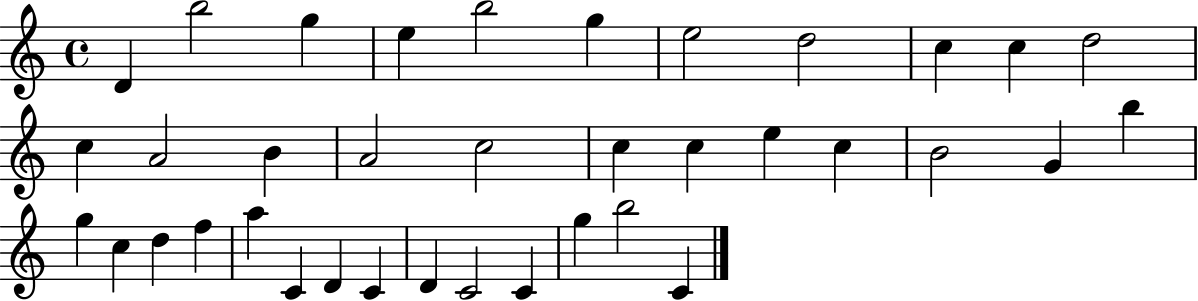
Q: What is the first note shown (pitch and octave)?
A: D4